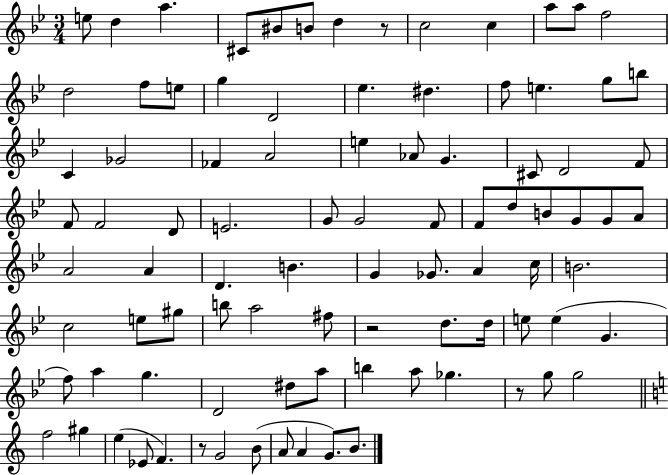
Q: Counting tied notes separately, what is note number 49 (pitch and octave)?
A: D4